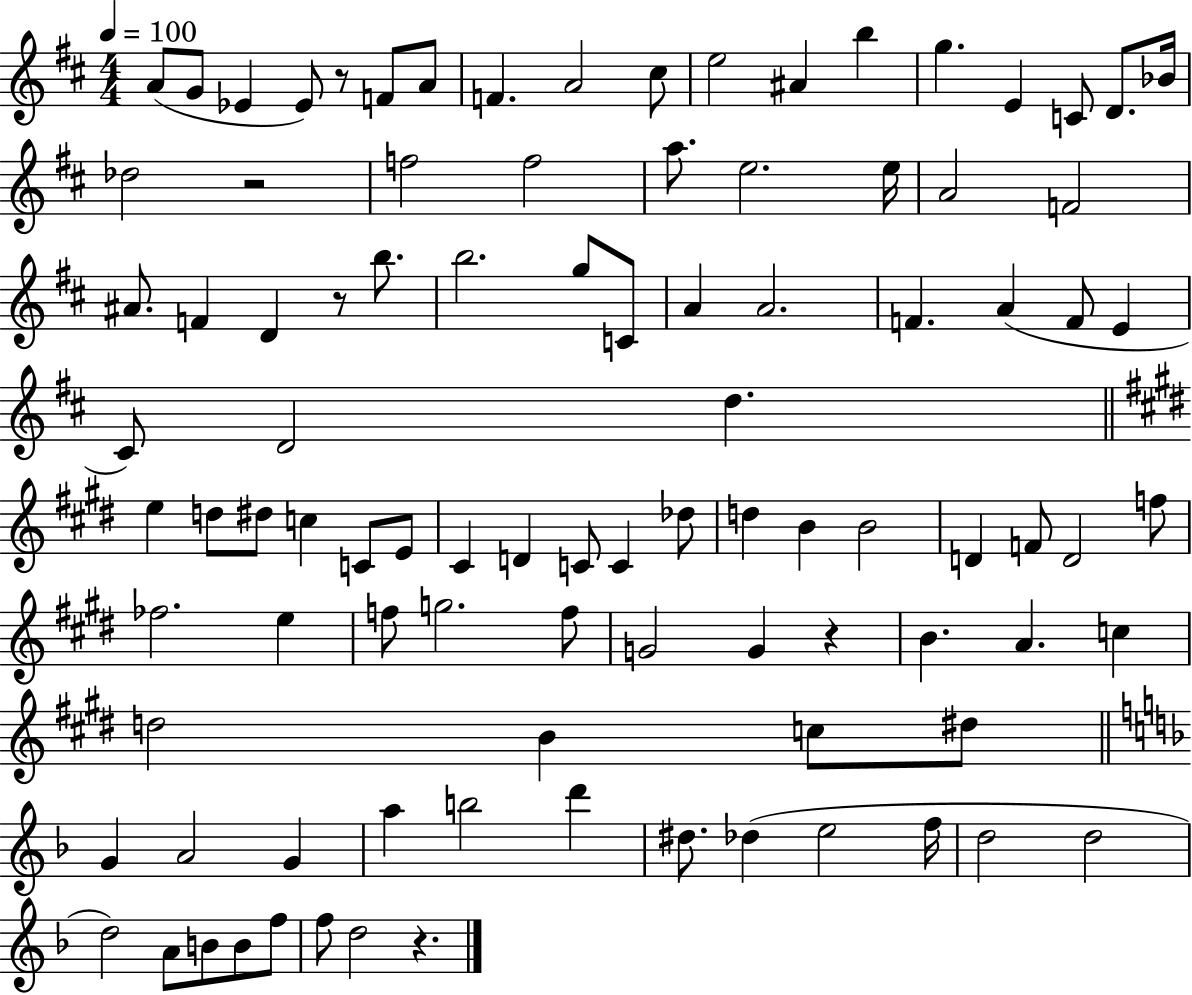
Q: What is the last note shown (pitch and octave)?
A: D5